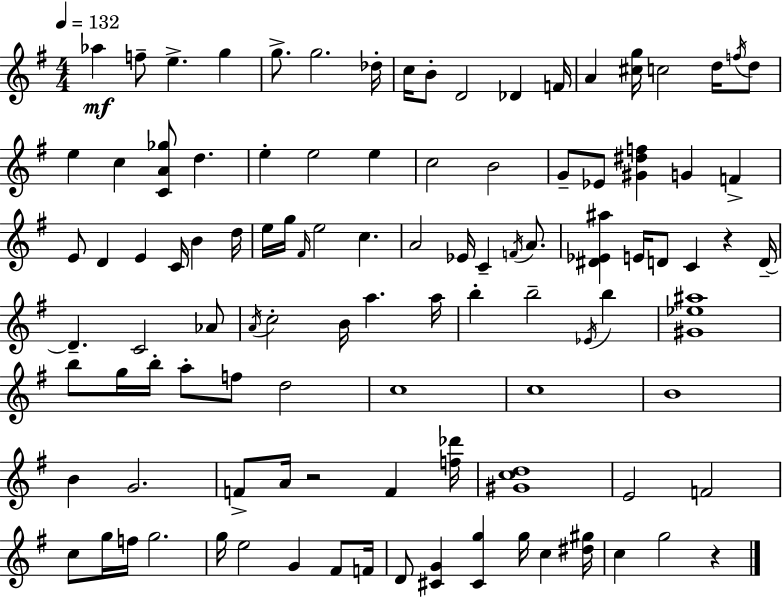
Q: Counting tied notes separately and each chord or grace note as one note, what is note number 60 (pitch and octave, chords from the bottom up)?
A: A5